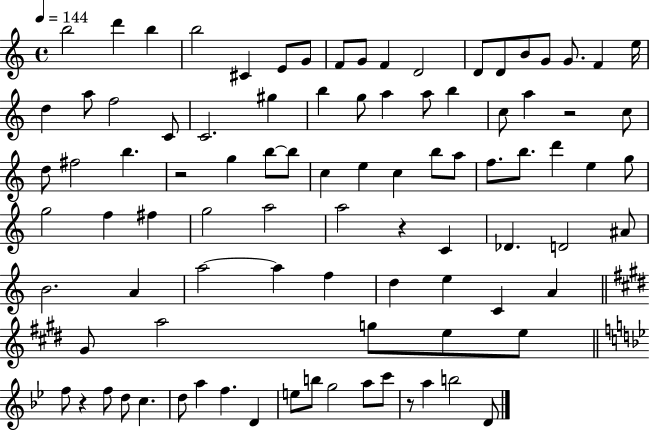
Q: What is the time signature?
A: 4/4